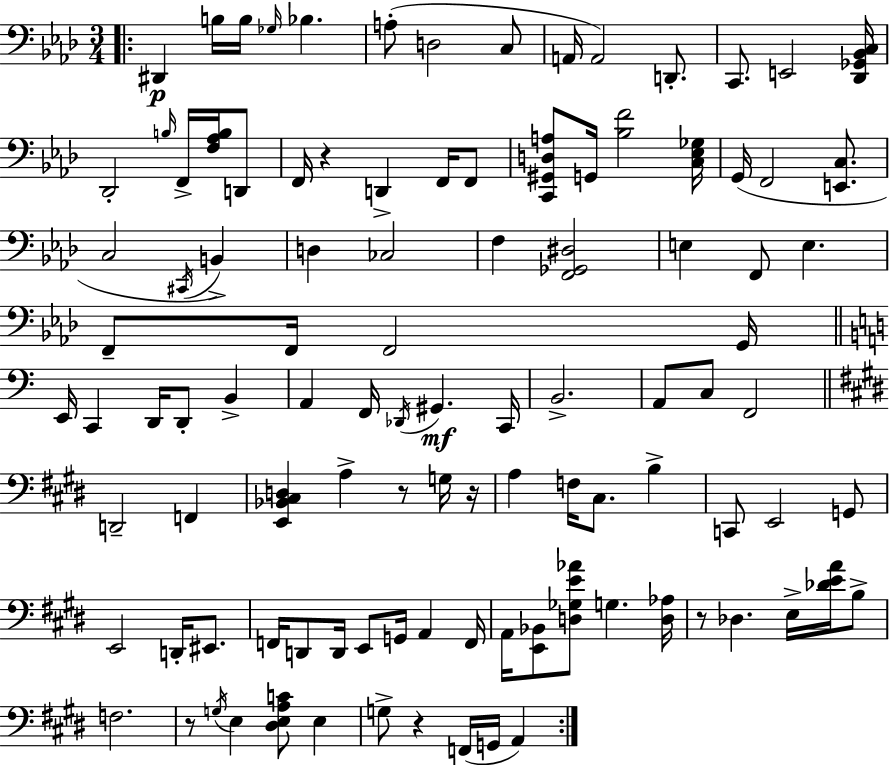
X:1
T:
M:3/4
L:1/8
K:Fm clef=bass
|: !p!^D,,2 =B,/2 =B,/2 {_G,/2} _B,3 | (.=A, =D,4 C, | =A,,/2 =A,,4) .=D,,3/2 | C,,3/2 =E,,4 [D,,_G,,B,,C,]/2 |
.D,,4 {=B,/2} !accent!F,,/2 [F,A,=B,]/2 =D,, | F,,/2 z2 !accent!=D,,2 F,,/2 F,, | [C,,^G,,=D,=A,] =G,,/2 [B,F]4 [C,E,_G,]/2 | (G,,/2 F,,4 [=E,,C,]3/2 |
C,4 {/^C,,/2} !accent!=B,,2) | =D,2 _C,4 | F,2 [F,,_G,,^D,]4 | =E,2 F,, =E,3 |
!tenuto!F,, F,,/2 F,,4 G,,/2 ||
K:C clef=bass
E,,/2 C,,2 D,,/2 .D,, !accent!B,,2 | A,,2 F,,/2 {/_D,,/2} !mf!^G,,3 C,,/2 | !accent!B,,6 | A,, C, F,,4 ||
K:E clef=bass
!tenuto!=D,,4 =F,,2 | [E,,_B,,C,=D,]2 !accent!A,2 z =G,/2 z/2 | A,2 =F,/2 C,3/2 !accent!B,2 | =C,, E,,4 =G,, |
E,,4 .=D,,/2 ^E,,3/2 | =F,,/2 =D,, =D,,/2 E,, =G,,/2 A,,2 =F,,/2 | A,,/2 [E,,_B,,] [=D,_G,E_A] =G,3 [=D,_A,]/2 | z _D,3 !accent!E,/2 [_DEA]/2 !accent!B, |
=F,6 | z {/=G,/2} E,2 [D,E,A,=C] E,2 | !accent!=G, z2 (=F,,/2 =G,,/2 A,,2) :|